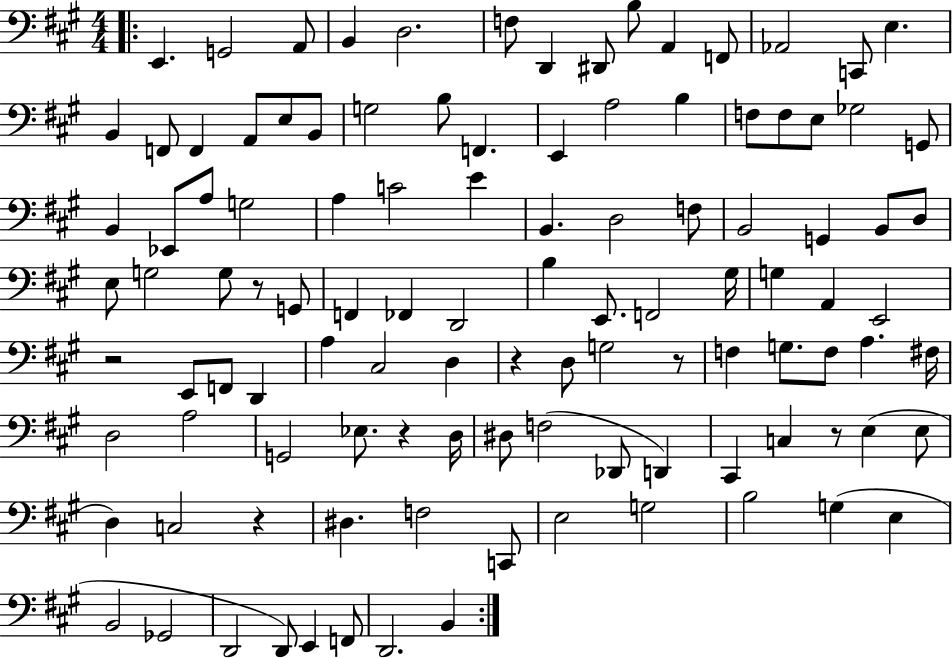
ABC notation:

X:1
T:
M:4/4
L:1/8
K:A clef=bass
|: E,,3 =G,,4 A,, | B,,2 D,6 | =F, D,,2 ^D,, B, A,,2 =F,, | _A,,4 =C,, E,3 |
B,,2 =F,, =F,,2 A,, E, B,, | =G,4 B, =F,,3 | E,,2 A,4 B,2 | =F, =F, E, _G,4 =G,, |
B,,2 _E,, A, =G,4 | A,2 =C4 E2 | B,,3 D,4 =F, | B,,4 =G,,2 B,, D, |
E, =G,4 =G, z =G,, | =F,,2 _F,,2 D,,4 | B,2 E,,3/2 =F,,4 G,/2 | =G,2 A,,2 E,,4 |
z4 E,, =F,, D,,2 | A,2 C,4 D,2 | z2 D, =G,4 z | =F,2 =G,3/2 =F, A,3 ^F,/2 |
D,4 A,4 | =G,,4 _E,3/2 z2 D,/2 | ^D, (=F,4 _D,, =D,,2) | C,,2 =C,2 z (E,2 E, |
D,2) =C,4 z2 | ^D,3 =F,4 =C,, | E,4 =G,4 | B,4 (=G,2 E,2 |
B,,4 _G,,4 | D,,4 D,,) E,,2 =F,, | D,,6 B,,2 :|